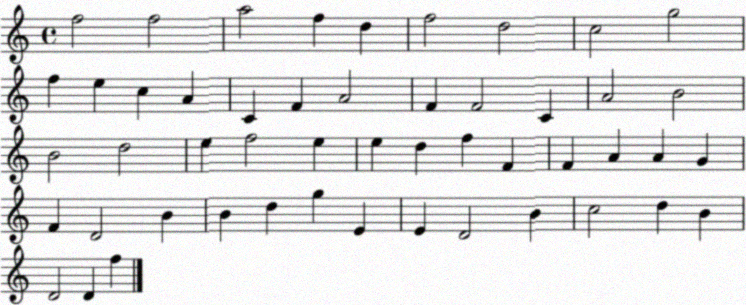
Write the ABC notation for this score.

X:1
T:
M:C
L:1/8
K:C
f4 f4 | a4 f2 d2 | f4 d4 | c4 g4 |
f2 e2 c2 A2 | C2 F2 A4 | F2 F4 C2 | A4 B4 |
B4 d4 | e2 f4 e2 | e2 d2 f2 F2 | F2 A2 A2 G2 |
F2 D4 B2 | B2 d2 g2 E2 | E2 D4 B2 | c4 d2 B2 |
D4 D2 f2 |]